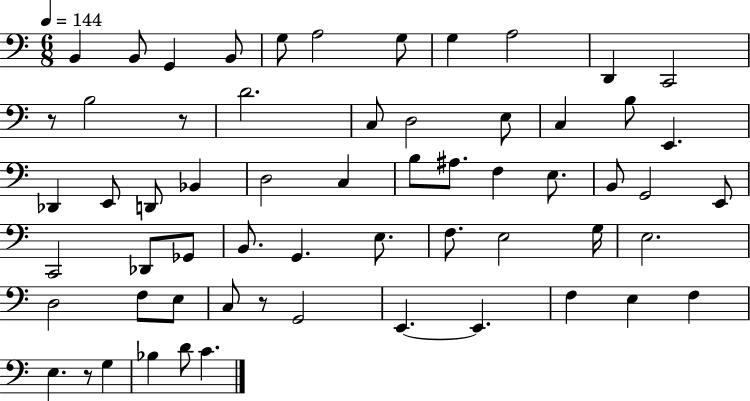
B2/q B2/e G2/q B2/e G3/e A3/h G3/e G3/q A3/h D2/q C2/h R/e B3/h R/e D4/h. C3/e D3/h E3/e C3/q B3/e E2/q. Db2/q E2/e D2/e Bb2/q D3/h C3/q B3/e A#3/e. F3/q E3/e. B2/e G2/h E2/e C2/h Db2/e Gb2/e B2/e. G2/q. E3/e. F3/e. E3/h G3/s E3/h. D3/h F3/e E3/e C3/e R/e G2/h E2/q. E2/q. F3/q E3/q F3/q E3/q. R/e G3/q Bb3/q D4/e C4/q.